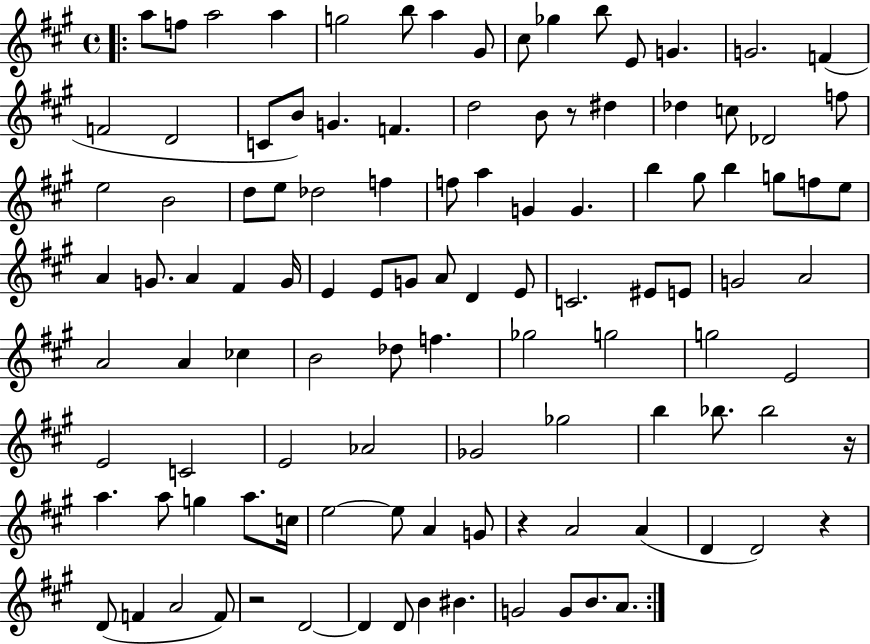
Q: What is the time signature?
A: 4/4